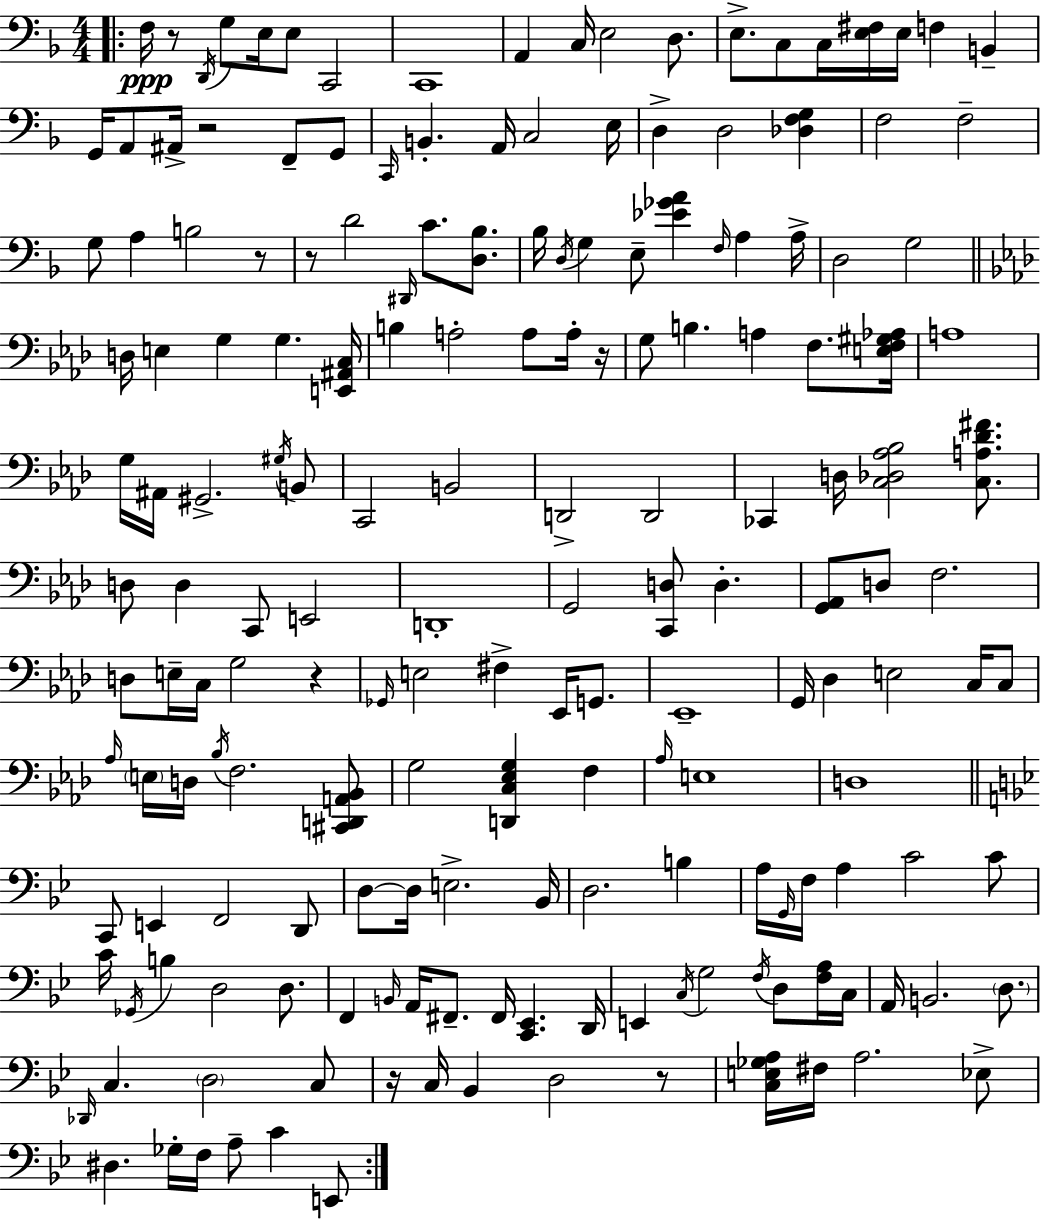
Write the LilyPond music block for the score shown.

{
  \clef bass
  \numericTimeSignature
  \time 4/4
  \key f \major
  \repeat volta 2 { \bar ".|:" f16\ppp r8 \acciaccatura { d,16 } g8 e16 e8 c,2 | c,1 | a,4 c16 e2 d8. | e8.-> c8 c16 <e fis>16 e16 f4 b,4-- | \break g,16 a,8 ais,16-> r2 f,8-- g,8 | \grace { c,16 } b,4.-. a,16 c2 e16 | d4-> d2 <des f g>4 | f2 f2-- | \break g8 a4 b2 r8 | r8 d'2 \grace { dis,16 } c'8. <d bes>8. | bes16 \acciaccatura { d16 } g4 e8-- <ees' ges' a'>4 \grace { f16 } a4 a16-> | d2 g2 | \break \bar "||" \break \key aes \major d16 e4 g4 g4. <e, ais, c>16 | b4 a2-. a8 a16-. r16 | g8 b4. a4 f8. <e f gis aes>16 | a1 | \break g16 ais,16 gis,2.-> \acciaccatura { gis16 } b,8 | c,2 b,2 | d,2-> d,2 | ces,4 d16 <c des aes bes>2 <c a des' fis'>8. | \break d8 d4 c,8 e,2 | d,1-. | g,2 <c, d>8 d4.-. | <g, aes,>8 d8 f2. | \break d8 e16-- c16 g2 r4 | \grace { ges,16 } e2 fis4-> ees,16 g,8. | ees,1-- | g,16 des4 e2 c16 c8 | \break \grace { aes16 } \parenthesize e16 d16 \acciaccatura { bes16 } f2. <cis, d, a, bes,>8 | g2 <d, c ees g>4 f4 | \grace { aes16 } e1 | d1 | \break \bar "||" \break \key g \minor c,8 e,4 f,2 d,8 | d8~ d16 e2.-> bes,16 | d2. b4 | a16 \grace { g,16 } f16 a4 c'2 c'8 | \break c'16 \acciaccatura { ges,16 } b4 d2 d8. | f,4 \grace { b,16 } a,16 fis,8.-- fis,16 <c, ees,>4. d,16 | e,4 \acciaccatura { c16 } g2 \acciaccatura { f16 } d8 <f a>16 c16 | a,16 b,2. \parenthesize d8. | \break \grace { des,16 } c4. \parenthesize d2 c8 | r16 c16 bes,4 d2 r8 | <c e ges a>16 fis16 a2. ees8-> | dis4. ges16-. f16 a8-- c'4 e,8 | \break }
}